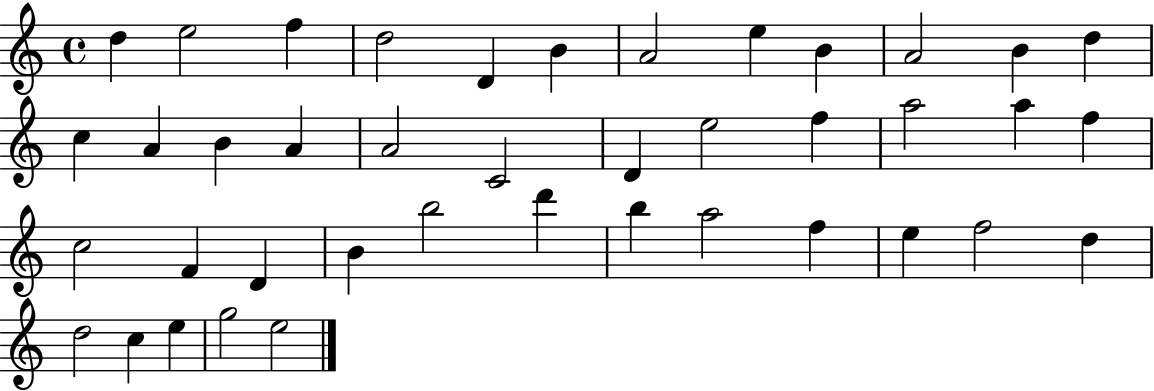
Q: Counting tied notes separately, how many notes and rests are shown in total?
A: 41